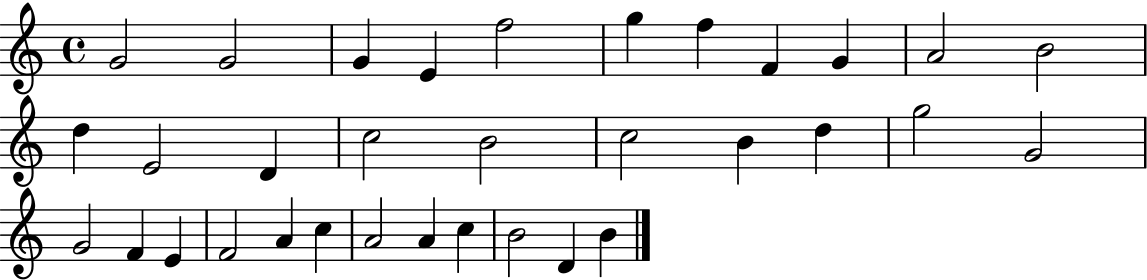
G4/h G4/h G4/q E4/q F5/h G5/q F5/q F4/q G4/q A4/h B4/h D5/q E4/h D4/q C5/h B4/h C5/h B4/q D5/q G5/h G4/h G4/h F4/q E4/q F4/h A4/q C5/q A4/h A4/q C5/q B4/h D4/q B4/q